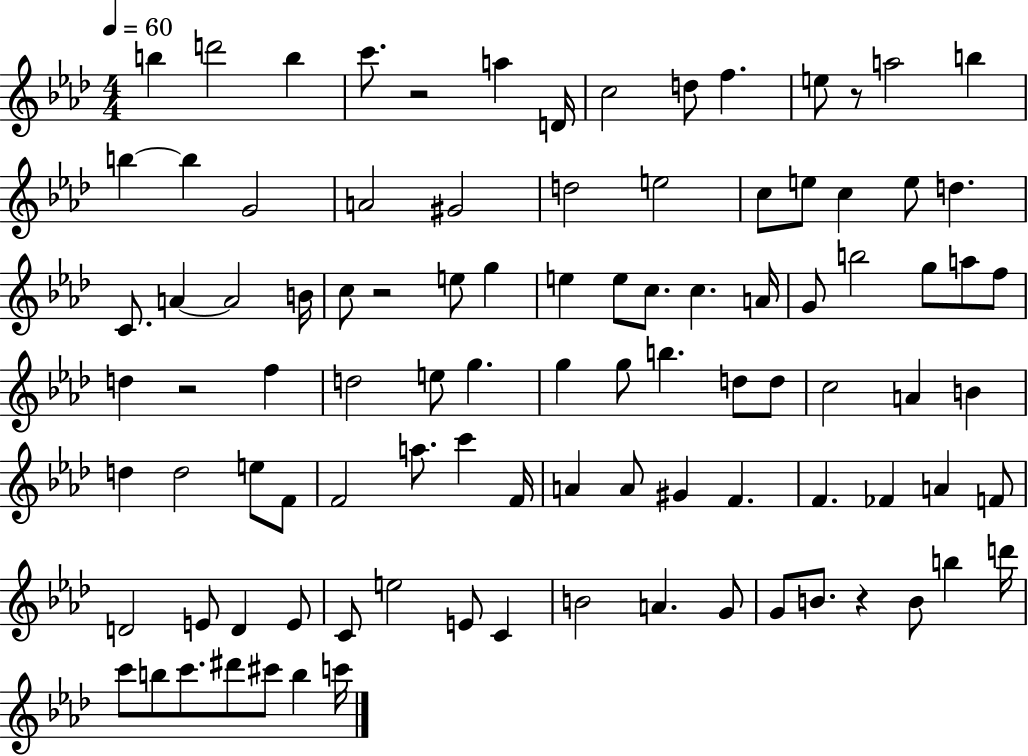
X:1
T:
M:4/4
L:1/8
Q:1/4=60
K:Ab
=b2 =d'4 =b2 | c'3/2 z4 =a2 =D/2 | c4 =d f3 | =e z =a4 =b2 |
=b2- =b2 G4 | =A4 ^G4 | =d4 =e4 | c =e c2 =e =d3 |
C3/2 =A2- =A4 =B/2 | c z4 =e g2 | =e2 =e c3/2 c3 =A/2 | G =b4 g =a f |
=d2 z4 f2 | =d4 =e g3 | g2 g =b3 =d =d | c4 =A2 =B2 |
=d2 =d4 =e F | F4 =a3/2 c'2 F/2 | =A2 =A ^G2 F3 | F3 _F2 =A2 =F |
=D4 =E =D2 =E | C =e4 =E C2 | =B4 =A3 G | G =B3/2 z2 =B =b2 =d'/2 |
c' =b c'3/2 ^d' ^c' =b2 =c'/2 |]